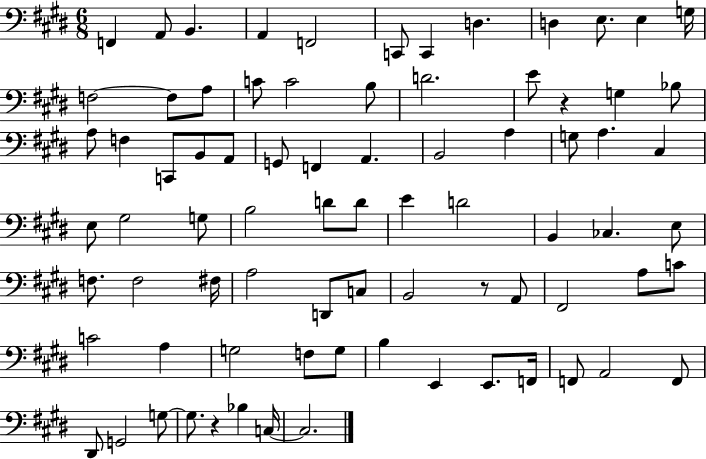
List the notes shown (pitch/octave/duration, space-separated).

F2/q A2/e B2/q. A2/q F2/h C2/e C2/q D3/q. D3/q E3/e. E3/q G3/s F3/h F3/e A3/e C4/e C4/h B3/e D4/h. E4/e R/q G3/q Bb3/e A3/e F3/q C2/e B2/e A2/e G2/e F2/q A2/q. B2/h A3/q G3/e A3/q. C#3/q E3/e G#3/h G3/e B3/h D4/e D4/e E4/q D4/h B2/q Cb3/q. E3/e F3/e. F3/h F#3/s A3/h D2/e C3/e B2/h R/e A2/e F#2/h A3/e C4/e C4/h A3/q G3/h F3/e G3/e B3/q E2/q E2/e. F2/s F2/e A2/h F2/e D#2/e G2/h G3/e G3/e. R/q Bb3/q C3/s C3/h.